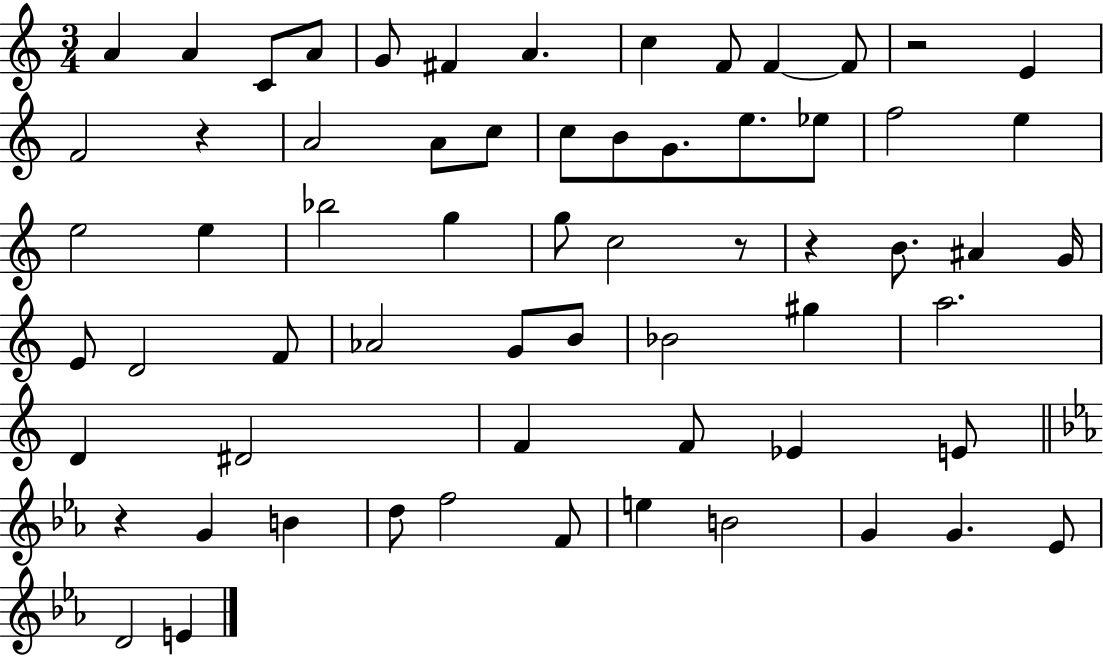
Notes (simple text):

A4/q A4/q C4/e A4/e G4/e F#4/q A4/q. C5/q F4/e F4/q F4/e R/h E4/q F4/h R/q A4/h A4/e C5/e C5/e B4/e G4/e. E5/e. Eb5/e F5/h E5/q E5/h E5/q Bb5/h G5/q G5/e C5/h R/e R/q B4/e. A#4/q G4/s E4/e D4/h F4/e Ab4/h G4/e B4/e Bb4/h G#5/q A5/h. D4/q D#4/h F4/q F4/e Eb4/q E4/e R/q G4/q B4/q D5/e F5/h F4/e E5/q B4/h G4/q G4/q. Eb4/e D4/h E4/q